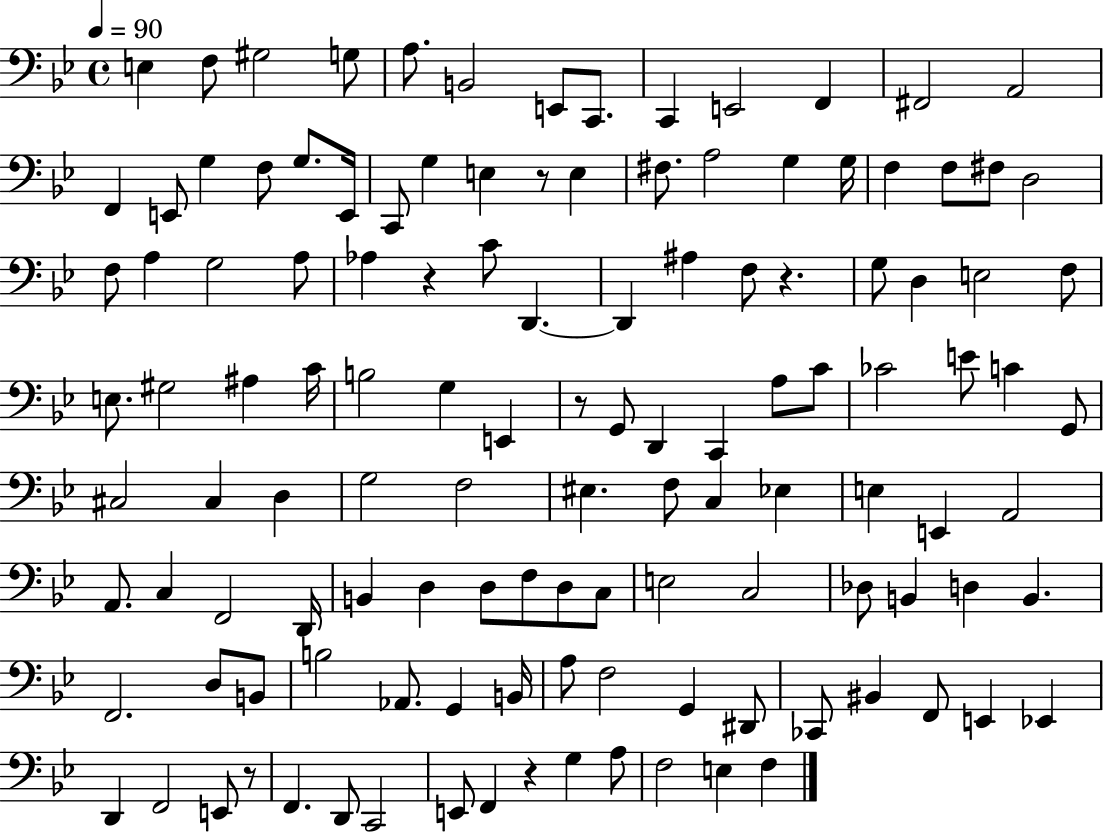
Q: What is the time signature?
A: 4/4